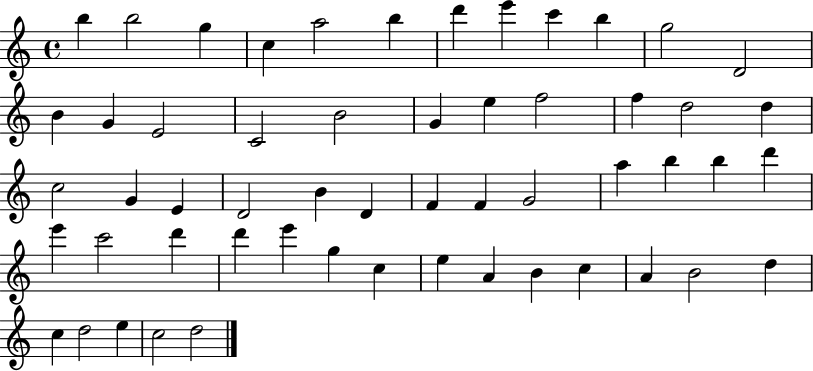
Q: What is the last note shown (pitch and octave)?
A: D5